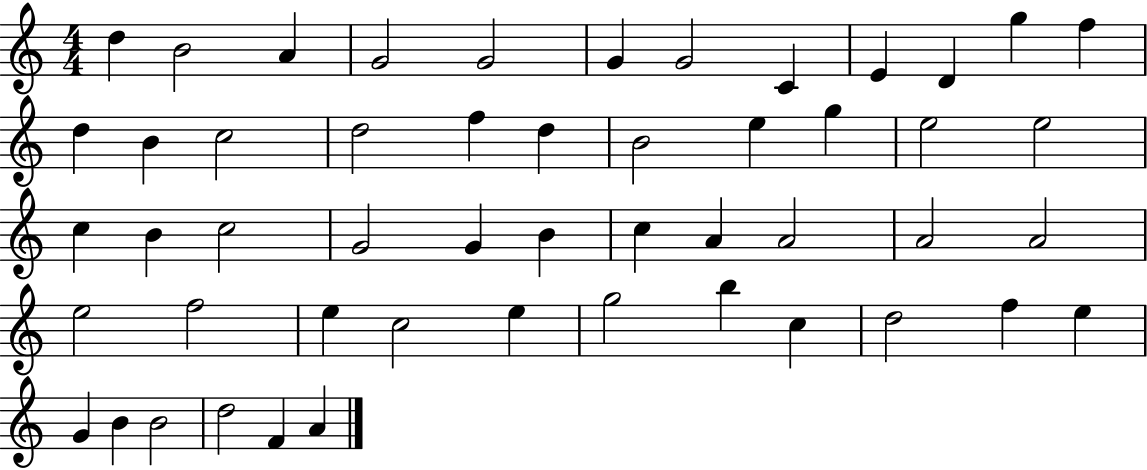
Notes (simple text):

D5/q B4/h A4/q G4/h G4/h G4/q G4/h C4/q E4/q D4/q G5/q F5/q D5/q B4/q C5/h D5/h F5/q D5/q B4/h E5/q G5/q E5/h E5/h C5/q B4/q C5/h G4/h G4/q B4/q C5/q A4/q A4/h A4/h A4/h E5/h F5/h E5/q C5/h E5/q G5/h B5/q C5/q D5/h F5/q E5/q G4/q B4/q B4/h D5/h F4/q A4/q